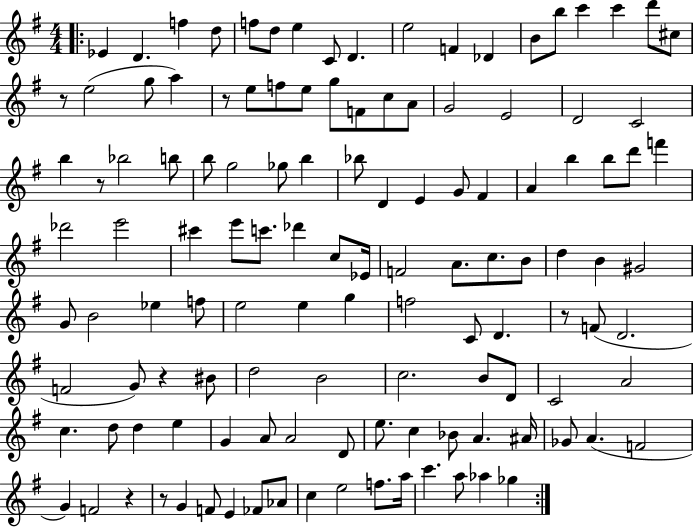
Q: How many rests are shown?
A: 7